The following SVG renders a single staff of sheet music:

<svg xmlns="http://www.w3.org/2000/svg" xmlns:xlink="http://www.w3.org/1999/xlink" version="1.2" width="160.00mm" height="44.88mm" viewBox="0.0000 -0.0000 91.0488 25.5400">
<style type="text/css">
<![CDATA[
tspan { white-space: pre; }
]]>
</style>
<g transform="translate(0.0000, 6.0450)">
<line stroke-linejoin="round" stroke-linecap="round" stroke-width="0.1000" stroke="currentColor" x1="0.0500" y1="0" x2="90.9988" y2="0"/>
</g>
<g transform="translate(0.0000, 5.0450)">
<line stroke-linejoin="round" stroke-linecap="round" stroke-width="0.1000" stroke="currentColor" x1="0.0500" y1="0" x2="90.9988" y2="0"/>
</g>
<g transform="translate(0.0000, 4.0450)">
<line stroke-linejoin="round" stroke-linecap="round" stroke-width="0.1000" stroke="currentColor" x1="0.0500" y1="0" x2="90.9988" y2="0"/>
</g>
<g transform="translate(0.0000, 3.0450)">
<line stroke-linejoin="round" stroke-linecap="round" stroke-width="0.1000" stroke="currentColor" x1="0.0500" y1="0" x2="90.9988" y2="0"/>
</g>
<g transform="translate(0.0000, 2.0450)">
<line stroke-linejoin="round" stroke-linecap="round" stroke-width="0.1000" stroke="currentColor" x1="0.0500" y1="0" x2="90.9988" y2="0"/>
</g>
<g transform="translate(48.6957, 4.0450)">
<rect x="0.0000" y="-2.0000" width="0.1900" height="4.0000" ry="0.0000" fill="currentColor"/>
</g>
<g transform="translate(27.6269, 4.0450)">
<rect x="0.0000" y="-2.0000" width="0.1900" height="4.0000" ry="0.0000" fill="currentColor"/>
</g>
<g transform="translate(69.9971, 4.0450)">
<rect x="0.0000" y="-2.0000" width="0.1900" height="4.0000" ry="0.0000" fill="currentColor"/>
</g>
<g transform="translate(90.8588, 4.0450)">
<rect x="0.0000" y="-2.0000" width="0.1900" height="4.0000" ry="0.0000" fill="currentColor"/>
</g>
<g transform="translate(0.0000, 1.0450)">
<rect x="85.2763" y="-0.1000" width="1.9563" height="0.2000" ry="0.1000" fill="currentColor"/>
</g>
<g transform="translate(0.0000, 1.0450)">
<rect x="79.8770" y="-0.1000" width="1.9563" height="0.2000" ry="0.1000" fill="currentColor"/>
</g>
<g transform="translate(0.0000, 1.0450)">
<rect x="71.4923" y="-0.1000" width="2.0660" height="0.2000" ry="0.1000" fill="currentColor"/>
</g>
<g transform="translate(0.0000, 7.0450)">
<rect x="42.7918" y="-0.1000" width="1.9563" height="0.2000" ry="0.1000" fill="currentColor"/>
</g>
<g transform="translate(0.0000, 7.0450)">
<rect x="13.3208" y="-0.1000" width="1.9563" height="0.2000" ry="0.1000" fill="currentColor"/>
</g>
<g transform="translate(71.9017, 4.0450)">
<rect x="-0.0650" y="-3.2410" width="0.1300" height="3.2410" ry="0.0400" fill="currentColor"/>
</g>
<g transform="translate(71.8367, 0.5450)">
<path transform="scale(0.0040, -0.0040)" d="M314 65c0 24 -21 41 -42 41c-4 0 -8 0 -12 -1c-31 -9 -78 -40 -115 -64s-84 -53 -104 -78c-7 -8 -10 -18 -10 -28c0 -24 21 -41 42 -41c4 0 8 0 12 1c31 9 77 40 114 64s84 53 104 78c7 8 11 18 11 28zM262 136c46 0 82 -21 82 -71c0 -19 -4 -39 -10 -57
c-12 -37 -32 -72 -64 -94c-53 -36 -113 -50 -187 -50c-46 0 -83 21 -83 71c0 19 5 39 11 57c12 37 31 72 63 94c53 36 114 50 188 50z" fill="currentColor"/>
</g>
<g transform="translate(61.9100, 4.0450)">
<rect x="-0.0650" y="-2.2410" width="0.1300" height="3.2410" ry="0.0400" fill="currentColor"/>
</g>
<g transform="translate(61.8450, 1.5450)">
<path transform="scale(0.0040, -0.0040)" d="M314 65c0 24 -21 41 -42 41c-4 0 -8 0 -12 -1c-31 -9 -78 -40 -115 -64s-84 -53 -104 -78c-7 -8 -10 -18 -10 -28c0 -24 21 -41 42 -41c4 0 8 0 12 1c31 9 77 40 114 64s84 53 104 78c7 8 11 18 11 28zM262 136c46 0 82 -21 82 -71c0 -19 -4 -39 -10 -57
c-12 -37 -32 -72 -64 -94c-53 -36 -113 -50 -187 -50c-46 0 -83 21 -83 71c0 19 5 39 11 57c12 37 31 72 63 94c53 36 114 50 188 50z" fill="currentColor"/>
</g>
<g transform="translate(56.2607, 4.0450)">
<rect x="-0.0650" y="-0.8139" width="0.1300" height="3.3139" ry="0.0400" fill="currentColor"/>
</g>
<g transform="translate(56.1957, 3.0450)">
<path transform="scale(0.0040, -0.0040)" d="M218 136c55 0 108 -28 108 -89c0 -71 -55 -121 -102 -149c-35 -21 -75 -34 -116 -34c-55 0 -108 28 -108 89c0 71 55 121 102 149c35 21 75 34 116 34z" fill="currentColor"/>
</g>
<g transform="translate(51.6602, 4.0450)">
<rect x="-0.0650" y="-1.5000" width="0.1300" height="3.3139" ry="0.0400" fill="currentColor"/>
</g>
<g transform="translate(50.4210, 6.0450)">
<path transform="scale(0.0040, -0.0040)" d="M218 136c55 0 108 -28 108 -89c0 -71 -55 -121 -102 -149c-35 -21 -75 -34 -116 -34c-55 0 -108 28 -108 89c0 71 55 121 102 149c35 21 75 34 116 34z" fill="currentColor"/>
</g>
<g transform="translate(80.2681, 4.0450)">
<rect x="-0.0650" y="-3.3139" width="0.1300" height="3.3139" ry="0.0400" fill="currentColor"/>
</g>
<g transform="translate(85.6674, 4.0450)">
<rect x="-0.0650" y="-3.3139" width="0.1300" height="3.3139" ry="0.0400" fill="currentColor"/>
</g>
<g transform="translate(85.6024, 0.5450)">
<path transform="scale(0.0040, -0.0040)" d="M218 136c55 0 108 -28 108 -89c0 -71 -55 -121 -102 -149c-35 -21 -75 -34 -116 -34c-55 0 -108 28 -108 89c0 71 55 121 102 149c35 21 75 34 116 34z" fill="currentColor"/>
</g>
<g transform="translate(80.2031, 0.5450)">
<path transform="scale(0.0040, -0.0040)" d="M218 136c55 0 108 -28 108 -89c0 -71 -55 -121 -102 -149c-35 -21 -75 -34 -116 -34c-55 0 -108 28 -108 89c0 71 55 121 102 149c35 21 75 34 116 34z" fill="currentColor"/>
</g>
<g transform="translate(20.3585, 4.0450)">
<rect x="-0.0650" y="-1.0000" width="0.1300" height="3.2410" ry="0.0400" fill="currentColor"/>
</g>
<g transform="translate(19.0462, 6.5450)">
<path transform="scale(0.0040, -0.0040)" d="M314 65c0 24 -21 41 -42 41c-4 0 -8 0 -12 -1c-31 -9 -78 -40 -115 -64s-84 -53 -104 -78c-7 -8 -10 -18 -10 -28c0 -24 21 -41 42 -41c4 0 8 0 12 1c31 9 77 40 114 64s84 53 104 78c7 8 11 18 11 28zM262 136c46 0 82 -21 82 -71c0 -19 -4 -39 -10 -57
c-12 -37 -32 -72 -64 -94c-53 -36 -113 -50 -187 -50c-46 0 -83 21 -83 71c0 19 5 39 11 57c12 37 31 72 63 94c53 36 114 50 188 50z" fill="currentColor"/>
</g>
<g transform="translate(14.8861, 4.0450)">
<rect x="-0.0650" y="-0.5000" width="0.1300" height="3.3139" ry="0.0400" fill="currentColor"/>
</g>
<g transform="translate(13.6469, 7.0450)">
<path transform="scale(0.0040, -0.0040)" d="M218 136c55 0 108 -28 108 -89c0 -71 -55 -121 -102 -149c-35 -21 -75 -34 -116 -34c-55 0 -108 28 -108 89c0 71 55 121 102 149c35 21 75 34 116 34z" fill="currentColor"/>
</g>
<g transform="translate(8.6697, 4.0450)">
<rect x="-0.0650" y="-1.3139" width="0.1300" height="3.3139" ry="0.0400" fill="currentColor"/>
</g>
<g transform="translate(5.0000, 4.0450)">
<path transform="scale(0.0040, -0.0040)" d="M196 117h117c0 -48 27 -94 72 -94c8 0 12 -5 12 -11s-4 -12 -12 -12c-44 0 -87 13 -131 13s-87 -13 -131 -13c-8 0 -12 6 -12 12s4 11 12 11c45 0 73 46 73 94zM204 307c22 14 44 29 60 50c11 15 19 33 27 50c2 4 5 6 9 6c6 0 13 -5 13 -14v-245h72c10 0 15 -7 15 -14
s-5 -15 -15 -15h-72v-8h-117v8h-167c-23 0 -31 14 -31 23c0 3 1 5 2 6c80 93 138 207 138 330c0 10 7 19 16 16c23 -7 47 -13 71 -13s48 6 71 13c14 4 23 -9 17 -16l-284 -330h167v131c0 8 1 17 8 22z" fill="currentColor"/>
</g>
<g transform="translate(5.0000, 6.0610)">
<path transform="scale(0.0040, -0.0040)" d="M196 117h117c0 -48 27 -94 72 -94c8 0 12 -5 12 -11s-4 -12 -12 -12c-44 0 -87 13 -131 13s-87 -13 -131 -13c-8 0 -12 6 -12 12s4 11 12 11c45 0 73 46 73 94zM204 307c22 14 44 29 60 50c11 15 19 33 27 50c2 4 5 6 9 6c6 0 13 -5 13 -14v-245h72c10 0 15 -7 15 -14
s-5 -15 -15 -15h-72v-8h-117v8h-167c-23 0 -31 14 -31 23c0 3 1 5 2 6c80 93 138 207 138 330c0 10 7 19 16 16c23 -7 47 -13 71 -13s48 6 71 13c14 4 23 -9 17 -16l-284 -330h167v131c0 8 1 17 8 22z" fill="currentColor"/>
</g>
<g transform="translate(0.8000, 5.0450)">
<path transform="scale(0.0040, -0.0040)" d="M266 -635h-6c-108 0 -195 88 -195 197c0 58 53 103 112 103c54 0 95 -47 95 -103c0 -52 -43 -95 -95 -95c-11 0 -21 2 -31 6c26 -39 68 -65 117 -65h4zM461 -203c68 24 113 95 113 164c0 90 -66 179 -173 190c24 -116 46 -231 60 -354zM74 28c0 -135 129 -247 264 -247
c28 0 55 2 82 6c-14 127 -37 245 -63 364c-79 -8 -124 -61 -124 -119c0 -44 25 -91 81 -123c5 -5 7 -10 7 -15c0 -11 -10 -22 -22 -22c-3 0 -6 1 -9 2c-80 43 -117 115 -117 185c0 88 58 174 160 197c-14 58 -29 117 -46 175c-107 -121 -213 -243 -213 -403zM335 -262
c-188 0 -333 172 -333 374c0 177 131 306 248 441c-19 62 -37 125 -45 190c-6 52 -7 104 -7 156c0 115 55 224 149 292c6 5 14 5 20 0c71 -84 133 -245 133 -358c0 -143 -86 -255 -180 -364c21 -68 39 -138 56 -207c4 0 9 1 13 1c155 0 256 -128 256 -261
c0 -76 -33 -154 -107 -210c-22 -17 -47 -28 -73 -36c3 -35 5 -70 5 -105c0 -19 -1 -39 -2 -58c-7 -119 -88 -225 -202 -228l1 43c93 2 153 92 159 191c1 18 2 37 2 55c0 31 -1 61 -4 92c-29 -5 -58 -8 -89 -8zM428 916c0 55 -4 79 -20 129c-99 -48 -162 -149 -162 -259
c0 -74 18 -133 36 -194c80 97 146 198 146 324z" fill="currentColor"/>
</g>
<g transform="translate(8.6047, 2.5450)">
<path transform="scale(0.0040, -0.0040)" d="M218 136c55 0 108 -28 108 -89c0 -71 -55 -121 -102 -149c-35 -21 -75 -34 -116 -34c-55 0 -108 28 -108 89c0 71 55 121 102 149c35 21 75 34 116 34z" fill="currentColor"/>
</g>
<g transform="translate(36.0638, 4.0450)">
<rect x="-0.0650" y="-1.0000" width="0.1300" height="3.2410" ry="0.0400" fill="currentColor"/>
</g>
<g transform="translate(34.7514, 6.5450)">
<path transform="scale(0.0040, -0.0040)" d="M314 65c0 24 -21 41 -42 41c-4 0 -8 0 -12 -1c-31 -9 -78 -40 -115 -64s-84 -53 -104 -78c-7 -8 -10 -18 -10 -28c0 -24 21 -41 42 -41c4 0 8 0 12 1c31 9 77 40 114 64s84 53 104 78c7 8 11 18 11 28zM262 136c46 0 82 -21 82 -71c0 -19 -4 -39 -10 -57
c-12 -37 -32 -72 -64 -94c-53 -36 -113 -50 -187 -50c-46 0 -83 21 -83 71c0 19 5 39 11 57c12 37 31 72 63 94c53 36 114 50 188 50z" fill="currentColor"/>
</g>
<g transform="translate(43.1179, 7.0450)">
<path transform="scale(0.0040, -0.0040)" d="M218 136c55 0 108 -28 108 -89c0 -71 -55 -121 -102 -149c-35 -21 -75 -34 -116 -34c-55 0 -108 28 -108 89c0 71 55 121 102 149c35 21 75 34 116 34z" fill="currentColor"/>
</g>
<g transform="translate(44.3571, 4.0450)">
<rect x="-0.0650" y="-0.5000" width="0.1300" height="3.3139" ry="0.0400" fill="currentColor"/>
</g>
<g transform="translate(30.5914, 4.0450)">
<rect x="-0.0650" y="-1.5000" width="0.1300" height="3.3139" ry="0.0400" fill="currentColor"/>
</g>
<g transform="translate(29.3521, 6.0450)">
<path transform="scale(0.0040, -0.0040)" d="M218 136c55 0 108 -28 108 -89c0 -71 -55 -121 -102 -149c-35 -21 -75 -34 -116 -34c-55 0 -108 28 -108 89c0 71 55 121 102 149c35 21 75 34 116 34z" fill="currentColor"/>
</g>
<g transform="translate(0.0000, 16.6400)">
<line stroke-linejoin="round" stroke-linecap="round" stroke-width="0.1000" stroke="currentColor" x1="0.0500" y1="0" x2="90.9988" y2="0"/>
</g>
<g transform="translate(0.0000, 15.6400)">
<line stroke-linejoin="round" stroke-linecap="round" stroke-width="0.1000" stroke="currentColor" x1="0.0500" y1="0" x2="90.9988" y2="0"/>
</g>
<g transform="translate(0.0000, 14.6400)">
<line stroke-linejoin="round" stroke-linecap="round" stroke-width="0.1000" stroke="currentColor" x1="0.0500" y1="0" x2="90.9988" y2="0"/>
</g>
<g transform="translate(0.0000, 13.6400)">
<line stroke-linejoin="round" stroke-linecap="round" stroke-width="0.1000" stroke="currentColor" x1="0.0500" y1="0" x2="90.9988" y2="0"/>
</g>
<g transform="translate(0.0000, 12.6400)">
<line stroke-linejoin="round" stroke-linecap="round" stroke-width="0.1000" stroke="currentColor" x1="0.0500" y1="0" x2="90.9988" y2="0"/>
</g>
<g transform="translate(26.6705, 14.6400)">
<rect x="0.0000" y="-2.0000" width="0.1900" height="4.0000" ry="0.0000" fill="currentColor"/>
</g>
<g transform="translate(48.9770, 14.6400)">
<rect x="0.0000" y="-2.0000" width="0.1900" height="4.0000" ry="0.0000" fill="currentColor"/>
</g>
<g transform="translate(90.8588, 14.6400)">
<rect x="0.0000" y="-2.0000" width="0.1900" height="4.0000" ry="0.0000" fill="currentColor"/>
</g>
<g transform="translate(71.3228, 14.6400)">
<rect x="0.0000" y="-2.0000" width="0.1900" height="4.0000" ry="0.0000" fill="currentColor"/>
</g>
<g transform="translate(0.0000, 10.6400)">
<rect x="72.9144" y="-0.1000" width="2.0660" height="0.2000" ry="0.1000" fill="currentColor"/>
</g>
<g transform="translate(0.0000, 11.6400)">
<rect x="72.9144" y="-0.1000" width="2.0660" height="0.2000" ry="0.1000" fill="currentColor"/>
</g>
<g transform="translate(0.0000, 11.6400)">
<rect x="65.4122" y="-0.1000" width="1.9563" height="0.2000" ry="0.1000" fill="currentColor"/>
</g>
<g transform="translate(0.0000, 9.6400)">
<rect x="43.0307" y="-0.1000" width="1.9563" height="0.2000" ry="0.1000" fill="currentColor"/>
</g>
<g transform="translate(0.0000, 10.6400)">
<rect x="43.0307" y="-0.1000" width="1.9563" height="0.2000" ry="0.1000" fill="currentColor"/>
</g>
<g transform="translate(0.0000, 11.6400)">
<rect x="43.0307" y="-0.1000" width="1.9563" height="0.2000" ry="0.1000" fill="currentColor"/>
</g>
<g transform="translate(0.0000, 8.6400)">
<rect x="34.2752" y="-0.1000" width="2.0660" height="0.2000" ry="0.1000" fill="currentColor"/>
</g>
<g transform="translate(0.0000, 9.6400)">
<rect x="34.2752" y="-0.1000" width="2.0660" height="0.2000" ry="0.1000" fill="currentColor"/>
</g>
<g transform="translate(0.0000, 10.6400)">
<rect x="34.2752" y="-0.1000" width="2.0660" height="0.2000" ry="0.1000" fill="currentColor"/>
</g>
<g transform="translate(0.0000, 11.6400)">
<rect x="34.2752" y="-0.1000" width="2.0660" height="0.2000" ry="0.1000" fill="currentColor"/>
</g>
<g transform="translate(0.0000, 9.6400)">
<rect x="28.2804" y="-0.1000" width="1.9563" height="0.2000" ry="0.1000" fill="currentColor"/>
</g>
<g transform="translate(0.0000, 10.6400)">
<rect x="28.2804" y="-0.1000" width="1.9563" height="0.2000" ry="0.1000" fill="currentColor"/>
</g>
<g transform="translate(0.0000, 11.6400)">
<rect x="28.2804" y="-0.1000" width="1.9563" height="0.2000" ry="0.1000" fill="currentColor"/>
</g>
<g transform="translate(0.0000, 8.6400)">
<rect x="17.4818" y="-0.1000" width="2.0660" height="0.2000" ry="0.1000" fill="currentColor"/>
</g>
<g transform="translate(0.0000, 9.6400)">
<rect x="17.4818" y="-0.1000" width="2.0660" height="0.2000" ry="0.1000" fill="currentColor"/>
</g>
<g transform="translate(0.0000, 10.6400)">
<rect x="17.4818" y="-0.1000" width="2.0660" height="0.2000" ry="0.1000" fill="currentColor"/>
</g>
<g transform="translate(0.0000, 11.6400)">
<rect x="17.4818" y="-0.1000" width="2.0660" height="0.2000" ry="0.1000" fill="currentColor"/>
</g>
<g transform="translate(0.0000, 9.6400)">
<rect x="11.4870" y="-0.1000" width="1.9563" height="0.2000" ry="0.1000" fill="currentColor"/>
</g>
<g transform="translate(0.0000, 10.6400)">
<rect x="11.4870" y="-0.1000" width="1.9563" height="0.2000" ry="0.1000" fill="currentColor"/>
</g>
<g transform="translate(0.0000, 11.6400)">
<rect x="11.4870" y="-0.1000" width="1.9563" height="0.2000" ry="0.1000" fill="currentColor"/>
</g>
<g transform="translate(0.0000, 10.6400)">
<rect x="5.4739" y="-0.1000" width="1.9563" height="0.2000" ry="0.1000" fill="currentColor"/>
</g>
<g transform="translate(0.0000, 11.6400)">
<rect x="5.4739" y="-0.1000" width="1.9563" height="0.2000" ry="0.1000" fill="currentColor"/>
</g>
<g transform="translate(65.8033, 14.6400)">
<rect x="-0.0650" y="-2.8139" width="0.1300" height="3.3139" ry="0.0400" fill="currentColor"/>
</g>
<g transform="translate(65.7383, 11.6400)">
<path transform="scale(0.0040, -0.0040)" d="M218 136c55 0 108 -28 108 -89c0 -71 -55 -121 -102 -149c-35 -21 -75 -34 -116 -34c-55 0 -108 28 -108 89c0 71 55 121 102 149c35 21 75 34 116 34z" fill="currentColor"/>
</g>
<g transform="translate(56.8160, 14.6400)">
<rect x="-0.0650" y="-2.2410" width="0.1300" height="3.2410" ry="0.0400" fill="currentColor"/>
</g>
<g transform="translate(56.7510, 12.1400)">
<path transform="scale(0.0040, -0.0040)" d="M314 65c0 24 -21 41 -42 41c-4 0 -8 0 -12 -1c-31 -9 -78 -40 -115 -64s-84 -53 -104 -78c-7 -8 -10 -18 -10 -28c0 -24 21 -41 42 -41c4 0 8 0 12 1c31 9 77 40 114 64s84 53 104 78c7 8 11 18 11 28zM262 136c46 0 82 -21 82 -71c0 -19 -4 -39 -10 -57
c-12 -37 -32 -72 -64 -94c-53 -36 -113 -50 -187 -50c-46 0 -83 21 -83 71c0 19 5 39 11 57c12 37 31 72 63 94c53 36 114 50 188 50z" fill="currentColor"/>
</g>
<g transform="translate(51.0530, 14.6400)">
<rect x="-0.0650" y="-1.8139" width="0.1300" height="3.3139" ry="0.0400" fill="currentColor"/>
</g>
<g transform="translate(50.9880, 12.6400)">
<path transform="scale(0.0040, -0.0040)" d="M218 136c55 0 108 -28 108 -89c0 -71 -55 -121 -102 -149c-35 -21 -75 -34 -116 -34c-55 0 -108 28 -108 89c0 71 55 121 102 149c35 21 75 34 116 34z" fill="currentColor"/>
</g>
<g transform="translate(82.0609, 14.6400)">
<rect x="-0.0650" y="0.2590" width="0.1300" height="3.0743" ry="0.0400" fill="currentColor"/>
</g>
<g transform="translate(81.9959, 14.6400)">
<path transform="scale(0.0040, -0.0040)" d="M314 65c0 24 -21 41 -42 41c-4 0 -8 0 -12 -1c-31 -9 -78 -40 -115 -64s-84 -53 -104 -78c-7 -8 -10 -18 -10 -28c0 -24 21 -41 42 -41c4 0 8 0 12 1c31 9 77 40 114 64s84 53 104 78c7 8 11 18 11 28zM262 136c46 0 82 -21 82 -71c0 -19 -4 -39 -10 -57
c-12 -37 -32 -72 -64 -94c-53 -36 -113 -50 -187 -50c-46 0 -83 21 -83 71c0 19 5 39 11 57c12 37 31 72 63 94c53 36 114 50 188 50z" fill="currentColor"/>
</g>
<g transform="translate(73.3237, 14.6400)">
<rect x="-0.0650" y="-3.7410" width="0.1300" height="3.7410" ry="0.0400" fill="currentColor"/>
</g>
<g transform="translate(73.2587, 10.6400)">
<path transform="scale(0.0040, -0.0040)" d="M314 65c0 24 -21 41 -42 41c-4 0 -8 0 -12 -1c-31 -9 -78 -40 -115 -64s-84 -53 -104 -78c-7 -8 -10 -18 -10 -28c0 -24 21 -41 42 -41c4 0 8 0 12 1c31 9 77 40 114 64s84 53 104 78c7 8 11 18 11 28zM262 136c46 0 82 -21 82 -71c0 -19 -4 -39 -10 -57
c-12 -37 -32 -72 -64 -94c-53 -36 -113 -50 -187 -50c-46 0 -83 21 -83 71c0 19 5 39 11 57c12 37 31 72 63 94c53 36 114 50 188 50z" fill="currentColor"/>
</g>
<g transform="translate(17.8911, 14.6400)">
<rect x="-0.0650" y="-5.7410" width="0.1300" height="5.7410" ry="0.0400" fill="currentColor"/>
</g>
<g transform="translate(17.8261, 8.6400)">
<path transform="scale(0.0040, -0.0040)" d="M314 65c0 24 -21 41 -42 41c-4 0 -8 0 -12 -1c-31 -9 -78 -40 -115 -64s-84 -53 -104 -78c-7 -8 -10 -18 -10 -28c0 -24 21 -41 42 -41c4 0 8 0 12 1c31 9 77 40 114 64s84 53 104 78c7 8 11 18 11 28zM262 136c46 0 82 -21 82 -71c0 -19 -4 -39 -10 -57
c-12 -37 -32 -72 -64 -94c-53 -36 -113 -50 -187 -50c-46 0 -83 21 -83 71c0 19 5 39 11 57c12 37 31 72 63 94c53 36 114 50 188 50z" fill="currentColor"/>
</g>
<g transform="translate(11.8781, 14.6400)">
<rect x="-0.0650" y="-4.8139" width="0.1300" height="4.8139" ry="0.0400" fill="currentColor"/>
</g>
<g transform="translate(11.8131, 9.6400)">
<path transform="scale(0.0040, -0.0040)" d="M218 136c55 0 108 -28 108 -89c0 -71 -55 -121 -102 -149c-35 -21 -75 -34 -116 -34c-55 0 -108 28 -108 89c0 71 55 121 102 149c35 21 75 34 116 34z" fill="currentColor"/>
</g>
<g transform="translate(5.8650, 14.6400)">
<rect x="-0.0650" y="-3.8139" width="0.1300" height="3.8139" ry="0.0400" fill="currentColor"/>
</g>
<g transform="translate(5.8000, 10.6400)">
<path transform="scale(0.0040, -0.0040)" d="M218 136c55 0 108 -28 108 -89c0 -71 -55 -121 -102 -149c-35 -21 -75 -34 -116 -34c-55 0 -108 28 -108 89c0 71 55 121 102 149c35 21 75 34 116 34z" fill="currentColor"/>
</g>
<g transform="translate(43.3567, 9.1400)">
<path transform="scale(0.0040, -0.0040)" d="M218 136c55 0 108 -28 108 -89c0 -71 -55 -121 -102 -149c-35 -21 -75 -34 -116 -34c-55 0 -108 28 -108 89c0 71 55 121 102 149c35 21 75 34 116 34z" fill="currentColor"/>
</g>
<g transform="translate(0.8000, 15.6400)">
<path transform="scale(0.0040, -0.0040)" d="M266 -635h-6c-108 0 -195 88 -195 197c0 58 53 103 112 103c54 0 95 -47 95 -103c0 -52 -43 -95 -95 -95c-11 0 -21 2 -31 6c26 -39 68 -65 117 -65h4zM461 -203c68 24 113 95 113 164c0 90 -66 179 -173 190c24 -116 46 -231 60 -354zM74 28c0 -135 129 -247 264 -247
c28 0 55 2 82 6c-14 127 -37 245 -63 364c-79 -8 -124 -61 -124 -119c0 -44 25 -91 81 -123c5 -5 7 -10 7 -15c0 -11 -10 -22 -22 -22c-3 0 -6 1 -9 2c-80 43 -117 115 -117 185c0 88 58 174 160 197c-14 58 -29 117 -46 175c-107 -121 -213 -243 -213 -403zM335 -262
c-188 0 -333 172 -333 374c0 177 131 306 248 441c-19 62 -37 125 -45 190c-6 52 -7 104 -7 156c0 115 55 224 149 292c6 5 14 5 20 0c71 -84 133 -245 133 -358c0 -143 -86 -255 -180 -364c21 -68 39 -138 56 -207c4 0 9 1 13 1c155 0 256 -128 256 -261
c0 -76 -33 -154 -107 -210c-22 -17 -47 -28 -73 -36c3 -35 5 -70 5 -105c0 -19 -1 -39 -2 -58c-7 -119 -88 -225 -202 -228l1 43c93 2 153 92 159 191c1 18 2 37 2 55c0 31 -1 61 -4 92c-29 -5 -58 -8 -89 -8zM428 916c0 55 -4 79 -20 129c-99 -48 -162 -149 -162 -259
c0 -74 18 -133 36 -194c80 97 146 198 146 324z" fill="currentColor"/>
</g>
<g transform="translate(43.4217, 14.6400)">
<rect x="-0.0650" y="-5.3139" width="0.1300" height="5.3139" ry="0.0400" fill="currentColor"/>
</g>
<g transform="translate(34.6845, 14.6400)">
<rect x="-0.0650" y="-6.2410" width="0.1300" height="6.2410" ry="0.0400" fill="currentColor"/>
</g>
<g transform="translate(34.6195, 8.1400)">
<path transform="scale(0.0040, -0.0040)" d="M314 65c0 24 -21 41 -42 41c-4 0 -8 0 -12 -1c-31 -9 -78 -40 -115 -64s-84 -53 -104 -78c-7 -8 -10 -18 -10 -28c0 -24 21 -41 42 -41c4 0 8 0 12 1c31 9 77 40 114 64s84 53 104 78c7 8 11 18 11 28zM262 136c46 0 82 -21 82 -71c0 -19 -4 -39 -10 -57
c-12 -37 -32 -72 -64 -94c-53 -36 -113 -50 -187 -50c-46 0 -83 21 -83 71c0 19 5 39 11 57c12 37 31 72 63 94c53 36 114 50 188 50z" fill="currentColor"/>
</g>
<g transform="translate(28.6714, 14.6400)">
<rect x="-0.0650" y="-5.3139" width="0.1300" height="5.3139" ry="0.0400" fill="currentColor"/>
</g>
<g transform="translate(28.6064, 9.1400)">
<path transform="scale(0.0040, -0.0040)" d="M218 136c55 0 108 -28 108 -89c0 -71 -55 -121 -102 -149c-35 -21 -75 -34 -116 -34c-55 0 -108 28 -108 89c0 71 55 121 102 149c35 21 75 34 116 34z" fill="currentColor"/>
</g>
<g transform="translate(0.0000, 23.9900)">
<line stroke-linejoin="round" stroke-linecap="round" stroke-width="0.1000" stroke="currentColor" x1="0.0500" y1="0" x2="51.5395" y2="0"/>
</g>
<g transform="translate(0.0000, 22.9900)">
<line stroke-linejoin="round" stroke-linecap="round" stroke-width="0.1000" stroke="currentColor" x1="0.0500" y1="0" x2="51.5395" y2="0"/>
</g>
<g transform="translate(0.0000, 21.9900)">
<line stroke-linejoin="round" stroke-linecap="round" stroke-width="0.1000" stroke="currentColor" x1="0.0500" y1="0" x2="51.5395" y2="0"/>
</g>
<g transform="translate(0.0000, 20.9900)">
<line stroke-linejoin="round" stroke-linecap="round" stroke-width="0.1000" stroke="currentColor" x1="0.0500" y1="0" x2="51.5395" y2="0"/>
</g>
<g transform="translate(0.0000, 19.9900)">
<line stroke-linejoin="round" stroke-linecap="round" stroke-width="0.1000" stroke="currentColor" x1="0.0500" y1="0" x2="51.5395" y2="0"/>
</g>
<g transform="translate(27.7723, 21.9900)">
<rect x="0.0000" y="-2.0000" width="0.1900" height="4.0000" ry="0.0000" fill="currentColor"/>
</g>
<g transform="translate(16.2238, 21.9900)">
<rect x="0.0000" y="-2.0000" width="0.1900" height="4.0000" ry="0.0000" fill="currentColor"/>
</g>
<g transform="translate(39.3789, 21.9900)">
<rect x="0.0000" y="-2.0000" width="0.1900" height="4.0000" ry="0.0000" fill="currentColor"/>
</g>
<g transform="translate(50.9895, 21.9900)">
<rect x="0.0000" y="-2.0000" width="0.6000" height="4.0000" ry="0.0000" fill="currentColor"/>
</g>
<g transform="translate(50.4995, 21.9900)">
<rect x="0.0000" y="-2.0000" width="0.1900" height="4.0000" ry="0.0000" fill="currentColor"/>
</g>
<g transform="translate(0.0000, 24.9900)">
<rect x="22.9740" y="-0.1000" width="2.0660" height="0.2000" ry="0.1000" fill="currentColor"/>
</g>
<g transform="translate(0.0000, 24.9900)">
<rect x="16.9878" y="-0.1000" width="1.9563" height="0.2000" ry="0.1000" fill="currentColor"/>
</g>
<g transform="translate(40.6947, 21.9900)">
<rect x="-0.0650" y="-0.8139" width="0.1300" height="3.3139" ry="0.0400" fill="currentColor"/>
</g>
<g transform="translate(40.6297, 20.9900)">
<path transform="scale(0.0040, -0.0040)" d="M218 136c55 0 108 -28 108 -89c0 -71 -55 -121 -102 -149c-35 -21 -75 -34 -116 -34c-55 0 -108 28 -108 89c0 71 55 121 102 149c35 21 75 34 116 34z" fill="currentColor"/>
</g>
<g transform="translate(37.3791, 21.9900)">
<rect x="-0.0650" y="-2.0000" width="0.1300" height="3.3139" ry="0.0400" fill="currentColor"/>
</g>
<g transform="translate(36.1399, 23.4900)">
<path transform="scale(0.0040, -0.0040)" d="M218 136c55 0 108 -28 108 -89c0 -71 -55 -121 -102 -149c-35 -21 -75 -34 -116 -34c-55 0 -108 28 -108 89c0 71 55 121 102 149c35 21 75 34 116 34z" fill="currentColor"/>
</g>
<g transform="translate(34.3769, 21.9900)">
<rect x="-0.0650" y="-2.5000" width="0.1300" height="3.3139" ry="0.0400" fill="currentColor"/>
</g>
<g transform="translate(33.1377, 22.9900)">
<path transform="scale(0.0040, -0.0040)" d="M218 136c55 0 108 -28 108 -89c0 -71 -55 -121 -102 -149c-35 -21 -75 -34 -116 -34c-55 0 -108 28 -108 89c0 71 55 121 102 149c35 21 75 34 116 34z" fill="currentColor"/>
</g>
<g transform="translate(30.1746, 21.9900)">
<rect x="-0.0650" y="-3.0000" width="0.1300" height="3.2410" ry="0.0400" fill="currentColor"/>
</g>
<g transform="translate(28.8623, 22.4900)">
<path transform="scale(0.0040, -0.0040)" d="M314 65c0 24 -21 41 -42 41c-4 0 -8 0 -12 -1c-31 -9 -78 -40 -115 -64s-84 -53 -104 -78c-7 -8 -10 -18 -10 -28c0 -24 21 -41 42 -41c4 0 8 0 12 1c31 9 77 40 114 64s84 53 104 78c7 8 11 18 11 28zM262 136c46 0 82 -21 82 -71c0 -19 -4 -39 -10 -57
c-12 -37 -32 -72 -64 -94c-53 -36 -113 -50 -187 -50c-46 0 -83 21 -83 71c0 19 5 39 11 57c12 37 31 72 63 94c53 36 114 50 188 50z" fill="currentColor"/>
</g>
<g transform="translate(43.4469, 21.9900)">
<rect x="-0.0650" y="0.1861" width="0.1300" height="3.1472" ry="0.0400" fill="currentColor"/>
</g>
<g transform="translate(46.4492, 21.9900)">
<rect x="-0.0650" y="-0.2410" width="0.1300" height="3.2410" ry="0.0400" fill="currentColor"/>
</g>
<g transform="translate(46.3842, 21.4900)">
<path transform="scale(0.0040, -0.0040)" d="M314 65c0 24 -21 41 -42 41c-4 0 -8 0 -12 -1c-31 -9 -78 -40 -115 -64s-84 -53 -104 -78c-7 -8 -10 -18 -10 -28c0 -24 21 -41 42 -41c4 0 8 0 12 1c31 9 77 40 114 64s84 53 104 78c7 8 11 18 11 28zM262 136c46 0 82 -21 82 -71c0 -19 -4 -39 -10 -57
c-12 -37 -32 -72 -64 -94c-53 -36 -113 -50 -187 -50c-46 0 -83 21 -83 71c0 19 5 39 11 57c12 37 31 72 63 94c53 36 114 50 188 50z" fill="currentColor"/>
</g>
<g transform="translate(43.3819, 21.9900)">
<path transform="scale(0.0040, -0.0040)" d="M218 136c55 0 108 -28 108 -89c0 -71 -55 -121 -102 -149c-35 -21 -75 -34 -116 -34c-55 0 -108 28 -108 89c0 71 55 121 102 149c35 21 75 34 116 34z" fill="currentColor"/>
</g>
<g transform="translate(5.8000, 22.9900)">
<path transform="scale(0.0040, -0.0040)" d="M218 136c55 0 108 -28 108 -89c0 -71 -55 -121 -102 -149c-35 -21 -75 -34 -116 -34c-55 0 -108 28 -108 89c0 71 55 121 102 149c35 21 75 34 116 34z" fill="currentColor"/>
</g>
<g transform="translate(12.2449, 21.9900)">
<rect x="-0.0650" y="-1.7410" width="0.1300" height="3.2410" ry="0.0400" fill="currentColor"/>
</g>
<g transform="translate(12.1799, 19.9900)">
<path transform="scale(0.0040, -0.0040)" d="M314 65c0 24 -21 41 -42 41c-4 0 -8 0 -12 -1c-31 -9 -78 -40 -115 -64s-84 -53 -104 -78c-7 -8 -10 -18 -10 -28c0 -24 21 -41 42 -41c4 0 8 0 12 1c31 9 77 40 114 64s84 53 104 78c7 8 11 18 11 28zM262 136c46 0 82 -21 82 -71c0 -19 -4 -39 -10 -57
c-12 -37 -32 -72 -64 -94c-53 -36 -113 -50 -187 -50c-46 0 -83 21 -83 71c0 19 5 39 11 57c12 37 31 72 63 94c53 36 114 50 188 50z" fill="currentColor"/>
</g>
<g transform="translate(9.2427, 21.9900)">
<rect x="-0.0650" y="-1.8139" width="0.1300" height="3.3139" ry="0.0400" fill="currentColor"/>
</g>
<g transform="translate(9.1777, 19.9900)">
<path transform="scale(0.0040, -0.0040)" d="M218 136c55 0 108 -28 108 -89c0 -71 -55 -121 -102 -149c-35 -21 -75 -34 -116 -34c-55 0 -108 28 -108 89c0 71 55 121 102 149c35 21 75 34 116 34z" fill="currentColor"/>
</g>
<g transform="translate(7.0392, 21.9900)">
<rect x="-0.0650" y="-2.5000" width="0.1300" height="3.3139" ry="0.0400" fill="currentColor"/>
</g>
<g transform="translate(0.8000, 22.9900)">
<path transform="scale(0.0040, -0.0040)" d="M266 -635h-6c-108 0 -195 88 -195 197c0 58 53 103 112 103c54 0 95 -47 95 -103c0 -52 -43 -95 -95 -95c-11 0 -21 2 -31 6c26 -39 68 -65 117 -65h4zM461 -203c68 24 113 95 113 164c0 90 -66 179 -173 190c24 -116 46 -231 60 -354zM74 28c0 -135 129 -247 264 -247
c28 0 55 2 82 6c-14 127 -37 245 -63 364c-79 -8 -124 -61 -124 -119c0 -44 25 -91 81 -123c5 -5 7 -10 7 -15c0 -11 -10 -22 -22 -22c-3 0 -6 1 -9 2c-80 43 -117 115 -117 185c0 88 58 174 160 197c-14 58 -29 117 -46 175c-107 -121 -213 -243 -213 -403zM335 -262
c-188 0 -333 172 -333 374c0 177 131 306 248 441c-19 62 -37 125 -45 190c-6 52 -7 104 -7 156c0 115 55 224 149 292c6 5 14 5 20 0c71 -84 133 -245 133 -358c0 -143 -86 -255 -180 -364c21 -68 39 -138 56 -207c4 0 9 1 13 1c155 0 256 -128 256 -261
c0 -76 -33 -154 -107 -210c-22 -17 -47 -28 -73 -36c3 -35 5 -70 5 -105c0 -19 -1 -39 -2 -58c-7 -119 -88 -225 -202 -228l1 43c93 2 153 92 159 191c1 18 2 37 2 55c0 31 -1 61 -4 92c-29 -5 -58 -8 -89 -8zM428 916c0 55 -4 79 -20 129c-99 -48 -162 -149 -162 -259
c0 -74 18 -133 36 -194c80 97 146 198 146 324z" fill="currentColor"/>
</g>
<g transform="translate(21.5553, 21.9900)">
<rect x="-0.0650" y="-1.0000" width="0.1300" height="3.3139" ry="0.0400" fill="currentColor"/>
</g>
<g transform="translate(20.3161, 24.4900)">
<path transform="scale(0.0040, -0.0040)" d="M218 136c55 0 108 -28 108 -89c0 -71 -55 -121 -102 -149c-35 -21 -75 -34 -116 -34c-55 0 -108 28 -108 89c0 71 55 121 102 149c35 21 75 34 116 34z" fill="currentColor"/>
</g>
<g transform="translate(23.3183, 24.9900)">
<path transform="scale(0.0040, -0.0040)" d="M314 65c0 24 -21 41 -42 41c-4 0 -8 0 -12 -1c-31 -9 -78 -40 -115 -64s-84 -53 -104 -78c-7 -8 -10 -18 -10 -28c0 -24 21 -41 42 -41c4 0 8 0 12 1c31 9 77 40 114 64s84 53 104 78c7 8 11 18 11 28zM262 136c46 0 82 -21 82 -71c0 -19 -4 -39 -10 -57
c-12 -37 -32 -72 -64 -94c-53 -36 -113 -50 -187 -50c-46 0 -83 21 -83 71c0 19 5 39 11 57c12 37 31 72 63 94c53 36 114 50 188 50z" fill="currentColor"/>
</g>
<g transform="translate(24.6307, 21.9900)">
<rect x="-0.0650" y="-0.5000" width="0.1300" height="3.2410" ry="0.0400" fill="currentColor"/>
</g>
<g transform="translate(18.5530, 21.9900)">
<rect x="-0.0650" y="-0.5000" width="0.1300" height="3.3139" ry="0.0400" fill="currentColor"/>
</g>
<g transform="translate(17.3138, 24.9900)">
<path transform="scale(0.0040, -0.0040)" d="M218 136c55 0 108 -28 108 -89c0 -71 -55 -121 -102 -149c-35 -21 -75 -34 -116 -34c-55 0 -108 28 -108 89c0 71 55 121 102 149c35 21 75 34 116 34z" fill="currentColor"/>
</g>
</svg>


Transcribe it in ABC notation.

X:1
T:
M:4/4
L:1/8
K:C
e2 C2 D4 | E2 D4 C2 | E2 d2 g4 | b4 b2 b2 |
c'2 e'2 g'4 | f'2 a'4 f'2 | f2 g4 a2 | c'4 B4 |
G2 f2 f4 | C2 D2 C4 | A4 G2 F2 | d2 B2 c4 |]